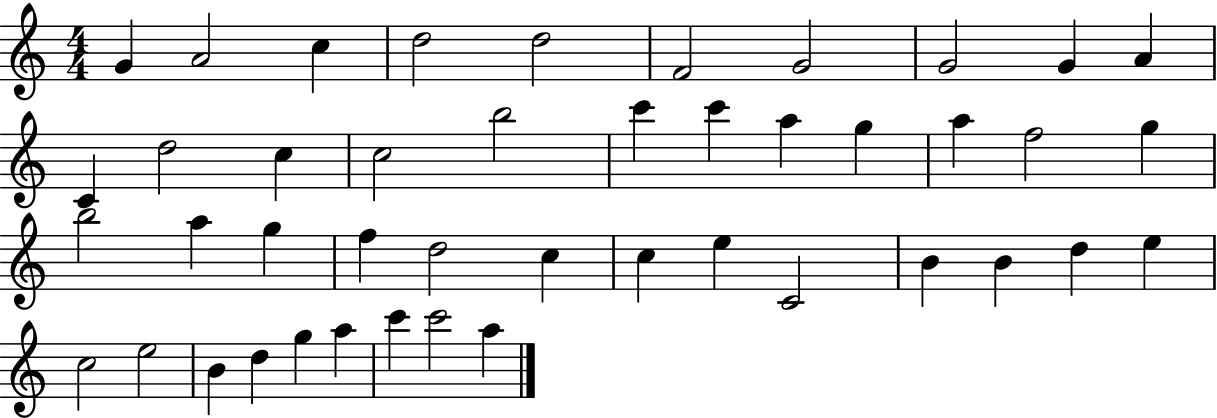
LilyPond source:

{
  \clef treble
  \numericTimeSignature
  \time 4/4
  \key c \major
  g'4 a'2 c''4 | d''2 d''2 | f'2 g'2 | g'2 g'4 a'4 | \break c'4 d''2 c''4 | c''2 b''2 | c'''4 c'''4 a''4 g''4 | a''4 f''2 g''4 | \break b''2 a''4 g''4 | f''4 d''2 c''4 | c''4 e''4 c'2 | b'4 b'4 d''4 e''4 | \break c''2 e''2 | b'4 d''4 g''4 a''4 | c'''4 c'''2 a''4 | \bar "|."
}